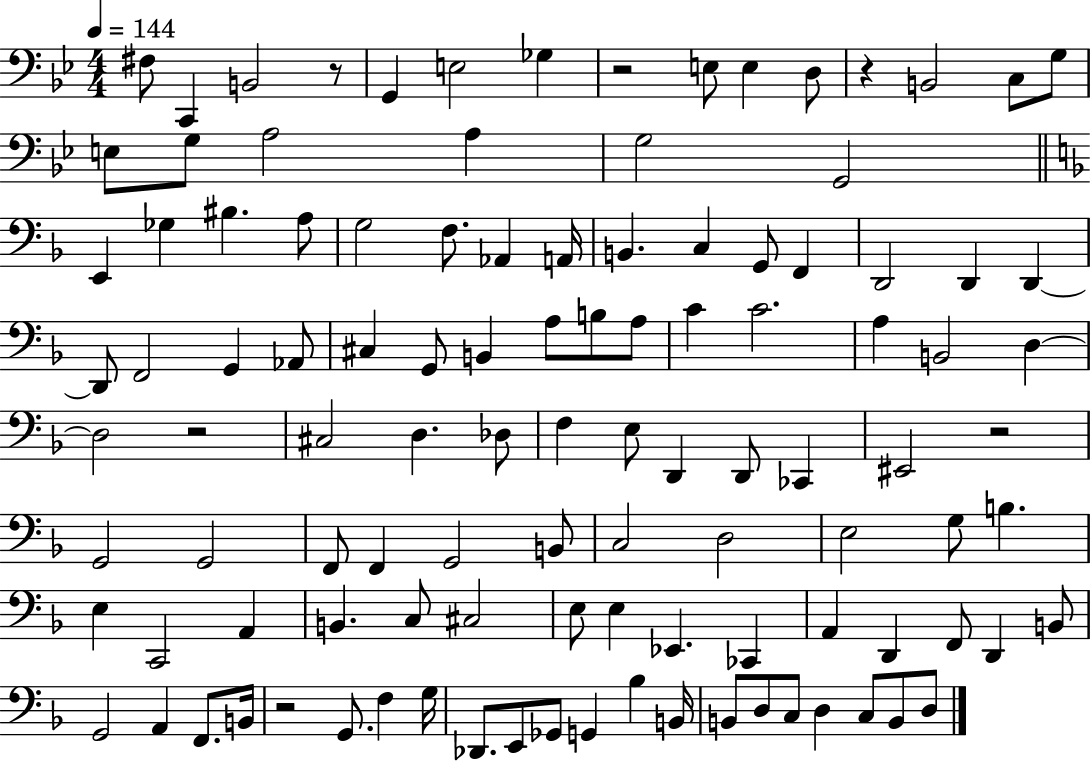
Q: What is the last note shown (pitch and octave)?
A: D3